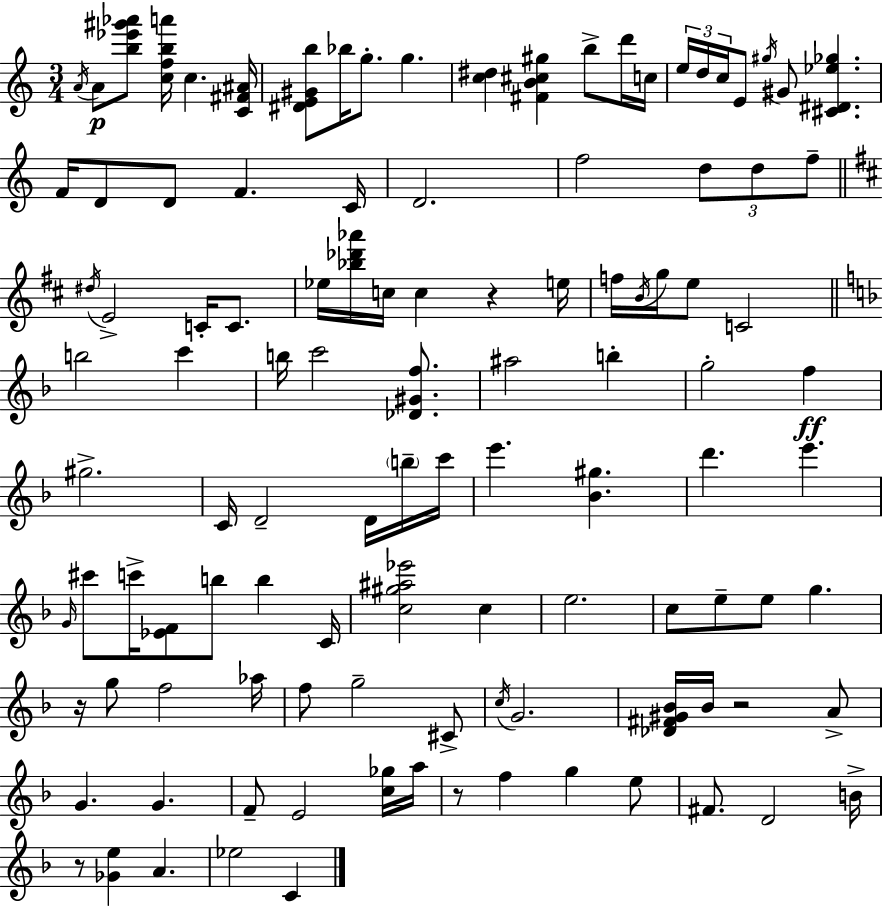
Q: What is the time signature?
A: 3/4